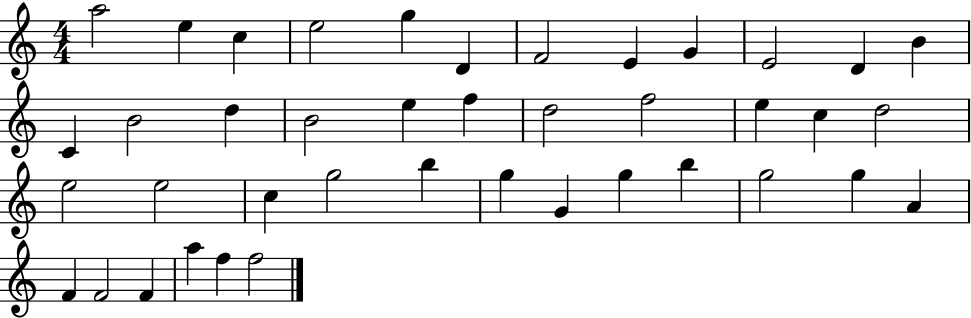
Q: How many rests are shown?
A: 0